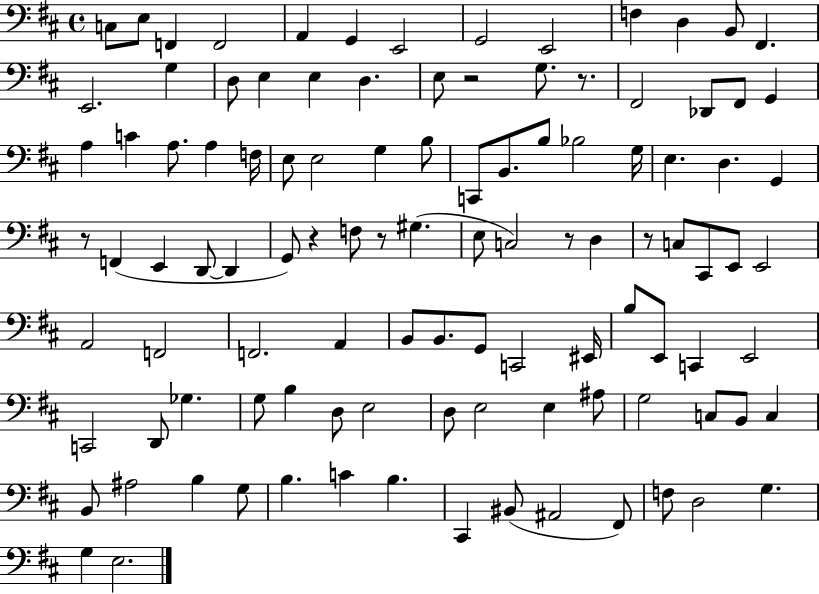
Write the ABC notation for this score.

X:1
T:
M:C
L:1/8
K:D clef=bass
=C, E, =F,,2 =F,,4 | A,,2 G,,2 E,,4 | G,,4 E,,4 | =F,2 D,2 B,, ^F,,3 |
E,,6 G,2 | D, E,2 E,2 D,3 | E, z4 G,3/2 z3/2 | F,,4 _D,, F,, G,,2 |
A,2 =C2 A,3/2 A,2 =F,/2 | E, E,4 G,2 B, | =C,, B,,3/2 B, _B,4 G,/2 | E,3 D,3 G,,2 |
z (=F,,2 E,,2 D,,- D,,2 | G,,) z2 =F, z (^G,3 | E, =C,4) z D,2 | z =C, ^C,, E,, E,,4 |
A,,4 =F,,4 | =F,,6 A,,2 | B,, B,,3/2 G,, =C,,4 ^E,,/2 | B, E,, =C,,2 E,,4 |
=C,,4 D,, _G,3 | G, B,2 D, E,4 | D, E,4 E,2 ^A, | G,4 =C, B,, =C,2 |
B,, ^A,4 B,2 G, | B,3 =C2 B,3 | C,,2 (^B,, ^A,,4 F,,) | =F, D,4 G,3 |
G,2 E,6 |]